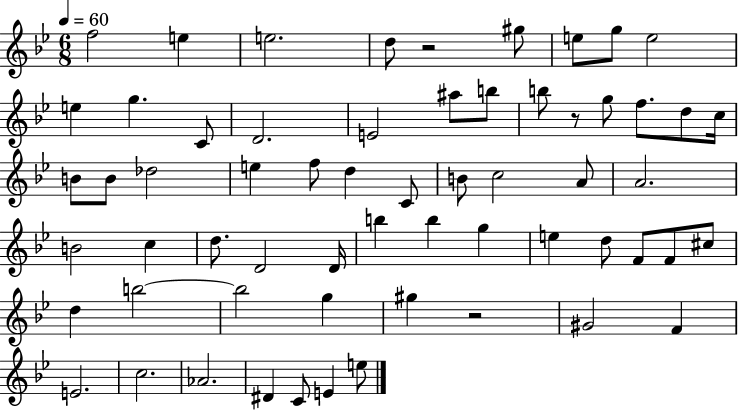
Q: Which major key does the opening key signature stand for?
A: Bb major